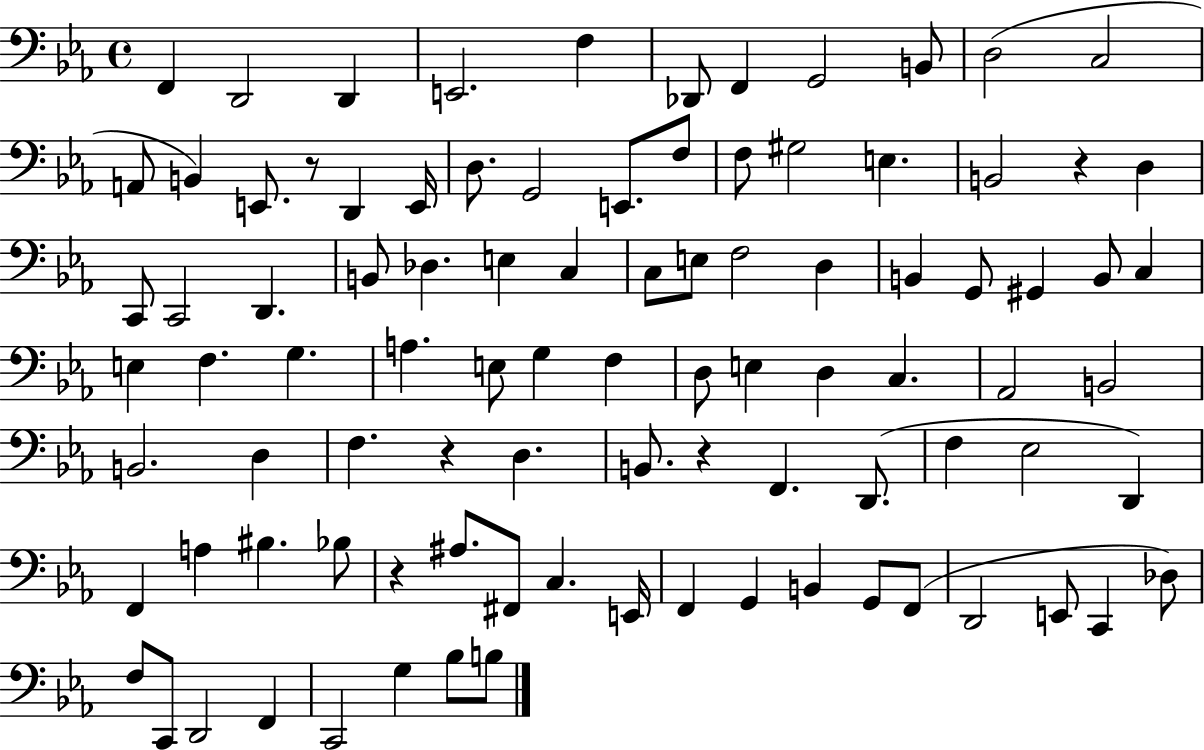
{
  \clef bass
  \time 4/4
  \defaultTimeSignature
  \key ees \major
  f,4 d,2 d,4 | e,2. f4 | des,8 f,4 g,2 b,8 | d2( c2 | \break a,8 b,4) e,8. r8 d,4 e,16 | d8. g,2 e,8. f8 | f8 gis2 e4. | b,2 r4 d4 | \break c,8 c,2 d,4. | b,8 des4. e4 c4 | c8 e8 f2 d4 | b,4 g,8 gis,4 b,8 c4 | \break e4 f4. g4. | a4. e8 g4 f4 | d8 e4 d4 c4. | aes,2 b,2 | \break b,2. d4 | f4. r4 d4. | b,8. r4 f,4. d,8.( | f4 ees2 d,4) | \break f,4 a4 bis4. bes8 | r4 ais8. fis,8 c4. e,16 | f,4 g,4 b,4 g,8 f,8( | d,2 e,8 c,4 des8) | \break f8 c,8 d,2 f,4 | c,2 g4 bes8 b8 | \bar "|."
}